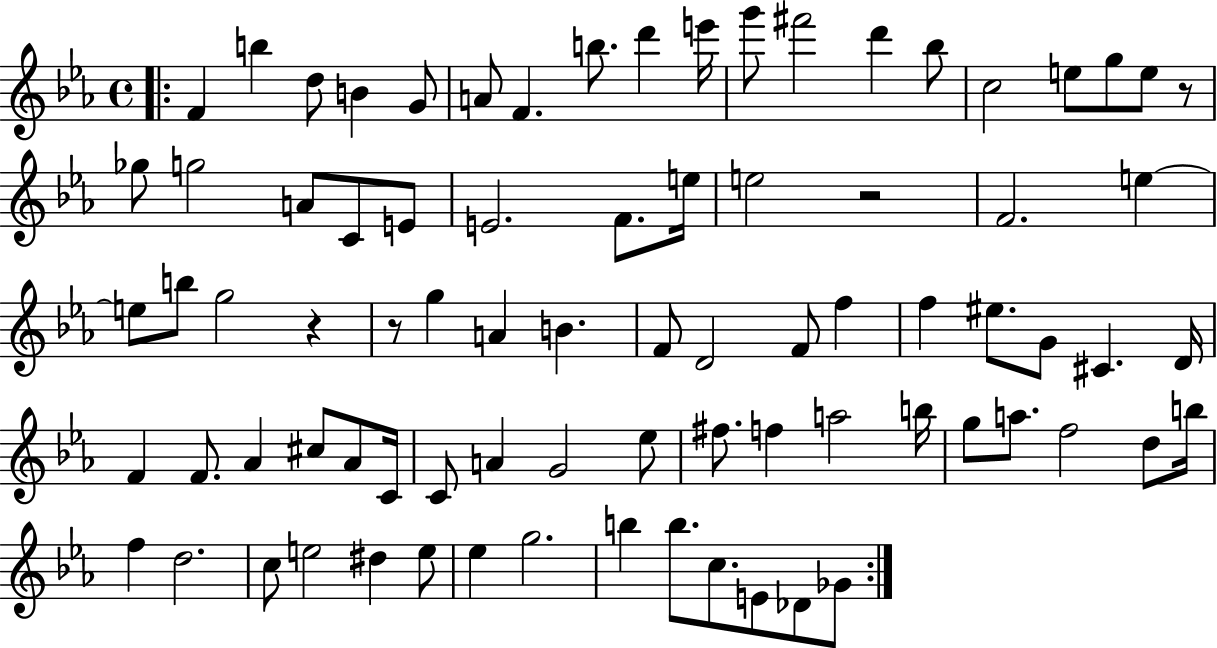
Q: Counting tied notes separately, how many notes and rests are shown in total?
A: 81